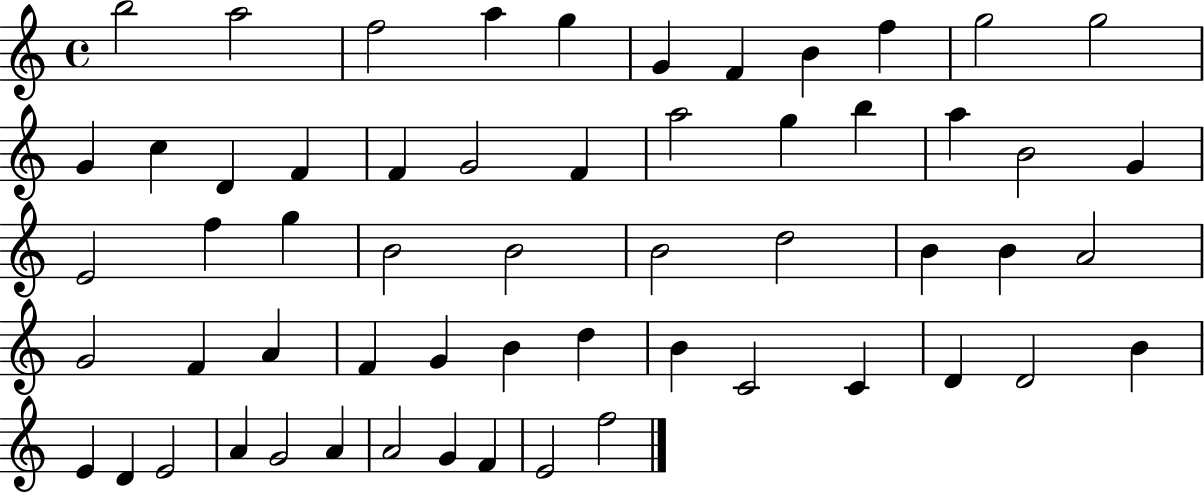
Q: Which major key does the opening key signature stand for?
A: C major